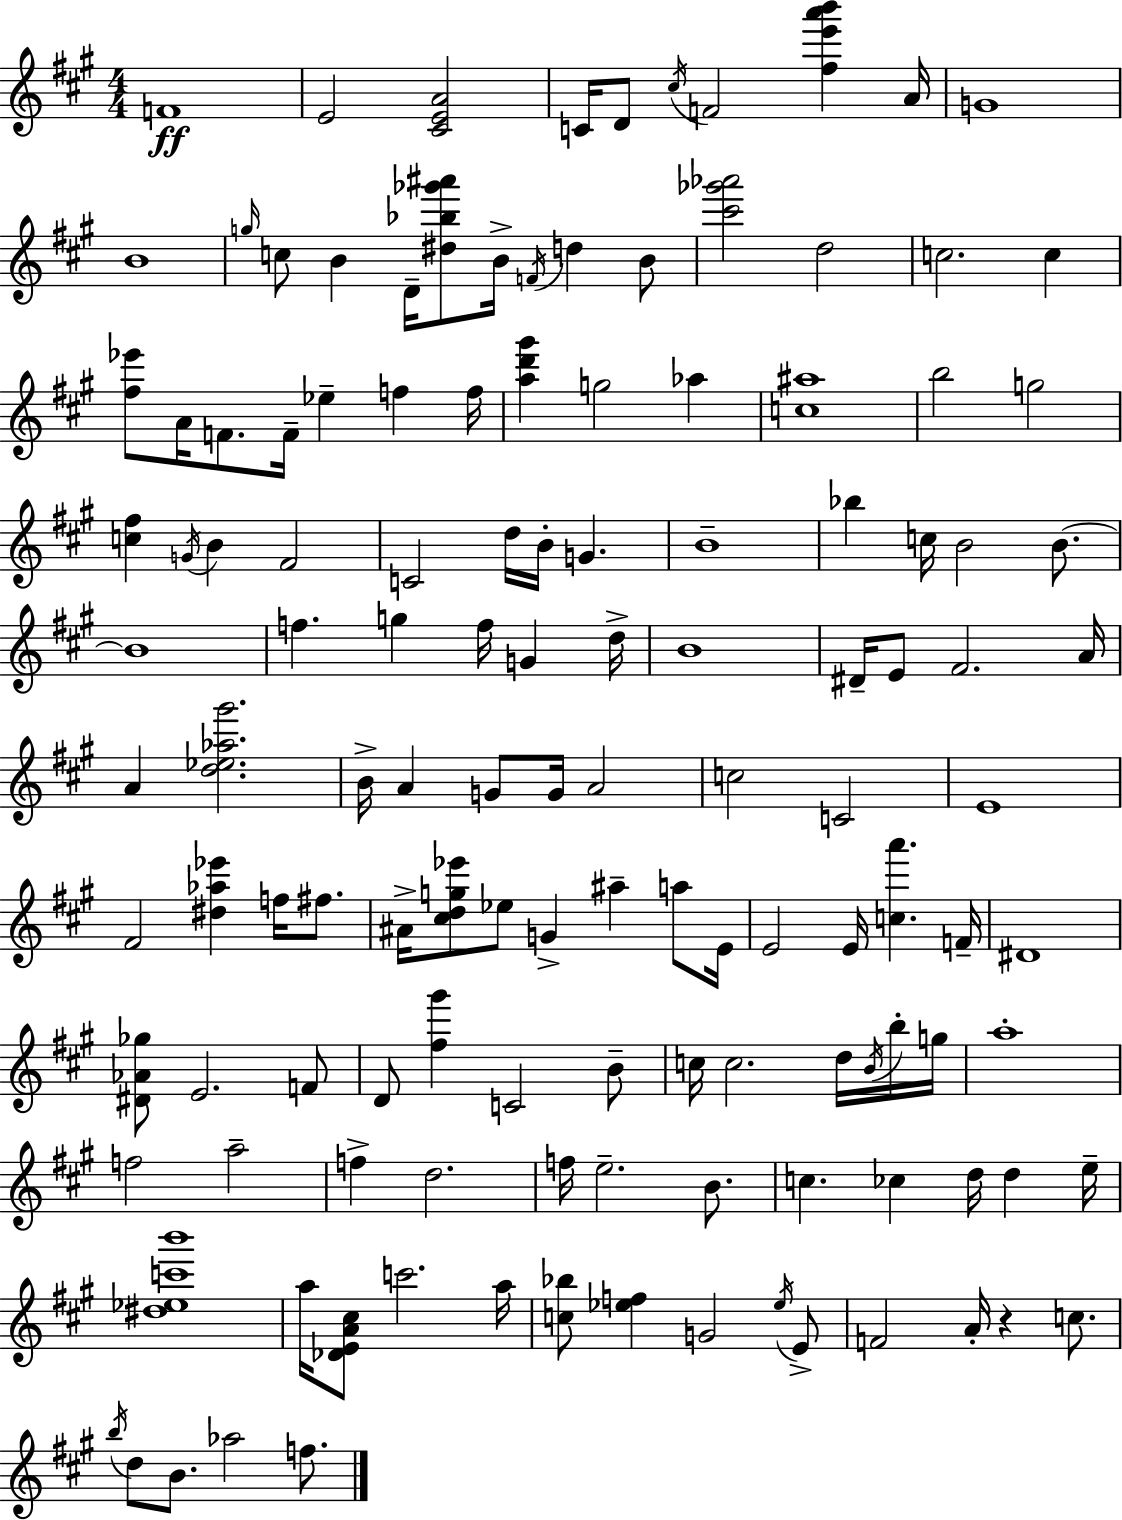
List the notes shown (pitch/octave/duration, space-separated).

F4/w E4/h [C#4,E4,A4]/h C4/s D4/e {C#5/s} F4/h [F#5,E6,A6,B6]/q A4/s G4/w B4/w {G5/s} C5/e B4/q D4/s [D#5,Bb5,Gb6,A#6]/e B4/s {F4/s} D5/q B4/e [C#6,Gb6,Ab6]/h D5/h C5/h. C5/q [F#5,Eb6]/e A4/s F4/e. F4/s Eb5/q F5/q F5/s [A5,D6,G#6]/q G5/h Ab5/q [C5,A#5]/w B5/h G5/h [C5,F#5]/q {G4/s} B4/q F#4/h C4/h D5/s B4/s G4/q. B4/w Bb5/q C5/s B4/h B4/e. B4/w F5/q. G5/q F5/s G4/q D5/s B4/w D#4/s E4/e F#4/h. A4/s A4/q [D5,Eb5,Ab5,G#6]/h. B4/s A4/q G4/e G4/s A4/h C5/h C4/h E4/w F#4/h [D#5,Ab5,Eb6]/q F5/s F#5/e. A#4/s [C#5,D5,G5,Eb6]/e Eb5/e G4/q A#5/q A5/e E4/s E4/h E4/s [C5,A6]/q. F4/s D#4/w [D#4,Ab4,Gb5]/e E4/h. F4/e D4/e [F#5,G#6]/q C4/h B4/e C5/s C5/h. D5/s {B4/s} B5/s G5/s A5/w F5/h A5/h F5/q D5/h. F5/s E5/h. B4/e. C5/q. Cb5/q D5/s D5/q E5/s [D#5,Eb5,C6,B6]/w A5/s [Db4,E4,A4,C#5]/e C6/h. A5/s [C5,Bb5]/e [Eb5,F5]/q G4/h {Eb5/s} E4/e F4/h A4/s R/q C5/e. {B5/s} D5/e B4/e. Ab5/h F5/e.